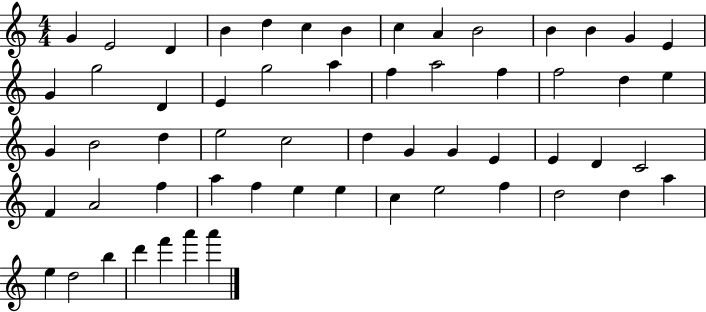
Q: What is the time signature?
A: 4/4